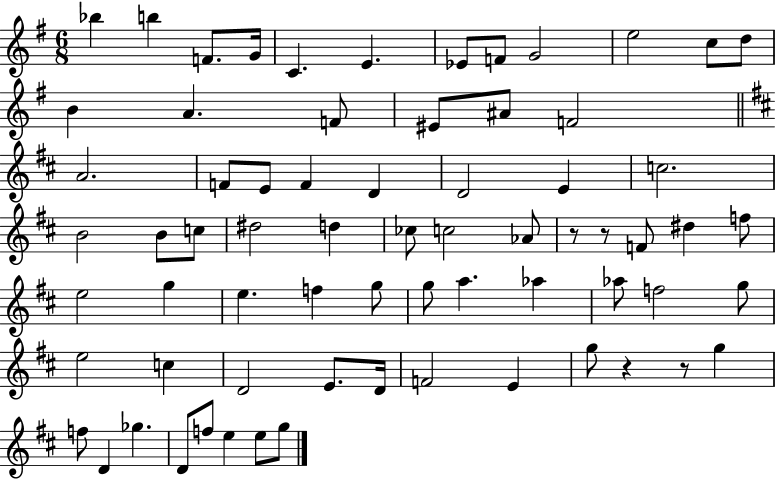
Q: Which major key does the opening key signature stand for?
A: G major